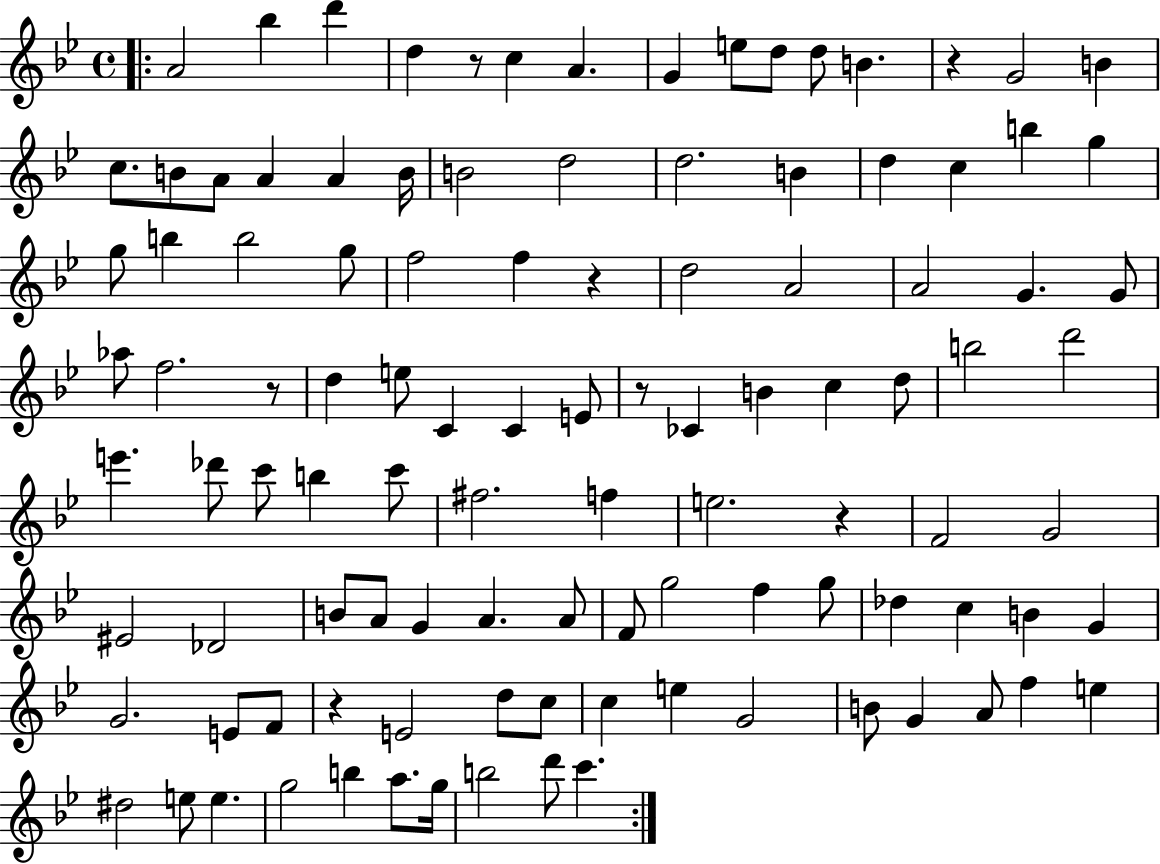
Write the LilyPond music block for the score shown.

{
  \clef treble
  \time 4/4
  \defaultTimeSignature
  \key bes \major
  \repeat volta 2 { \bar ".|:" a'2 bes''4 d'''4 | d''4 r8 c''4 a'4. | g'4 e''8 d''8 d''8 b'4. | r4 g'2 b'4 | \break c''8. b'8 a'8 a'4 a'4 b'16 | b'2 d''2 | d''2. b'4 | d''4 c''4 b''4 g''4 | \break g''8 b''4 b''2 g''8 | f''2 f''4 r4 | d''2 a'2 | a'2 g'4. g'8 | \break aes''8 f''2. r8 | d''4 e''8 c'4 c'4 e'8 | r8 ces'4 b'4 c''4 d''8 | b''2 d'''2 | \break e'''4. des'''8 c'''8 b''4 c'''8 | fis''2. f''4 | e''2. r4 | f'2 g'2 | \break eis'2 des'2 | b'8 a'8 g'4 a'4. a'8 | f'8 g''2 f''4 g''8 | des''4 c''4 b'4 g'4 | \break g'2. e'8 f'8 | r4 e'2 d''8 c''8 | c''4 e''4 g'2 | b'8 g'4 a'8 f''4 e''4 | \break dis''2 e''8 e''4. | g''2 b''4 a''8. g''16 | b''2 d'''8 c'''4. | }
}